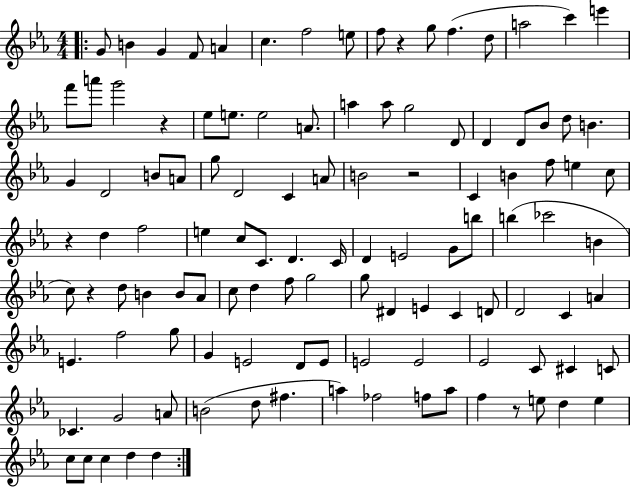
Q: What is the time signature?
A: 4/4